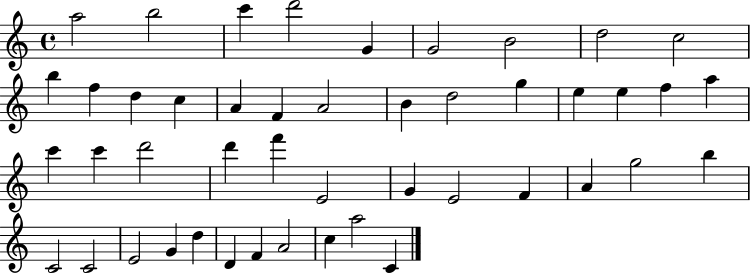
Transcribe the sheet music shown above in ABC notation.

X:1
T:
M:C
L:1/8
K:C
a4 b4 | c'2 d'4 G2 | G4 B4 | d4 c4 |
b2 f2 d2 c2 | A2 F2 A4 | B2 d4 g2 | e2 e2 f2 a2 |
c'2 c'2 d'4 | d'2 f'2 E4 | G2 E4 F2 | A2 g4 b2 |
C4 C4 | E4 G2 d2 | D2 F2 A4 | c2 a4 C2 |]